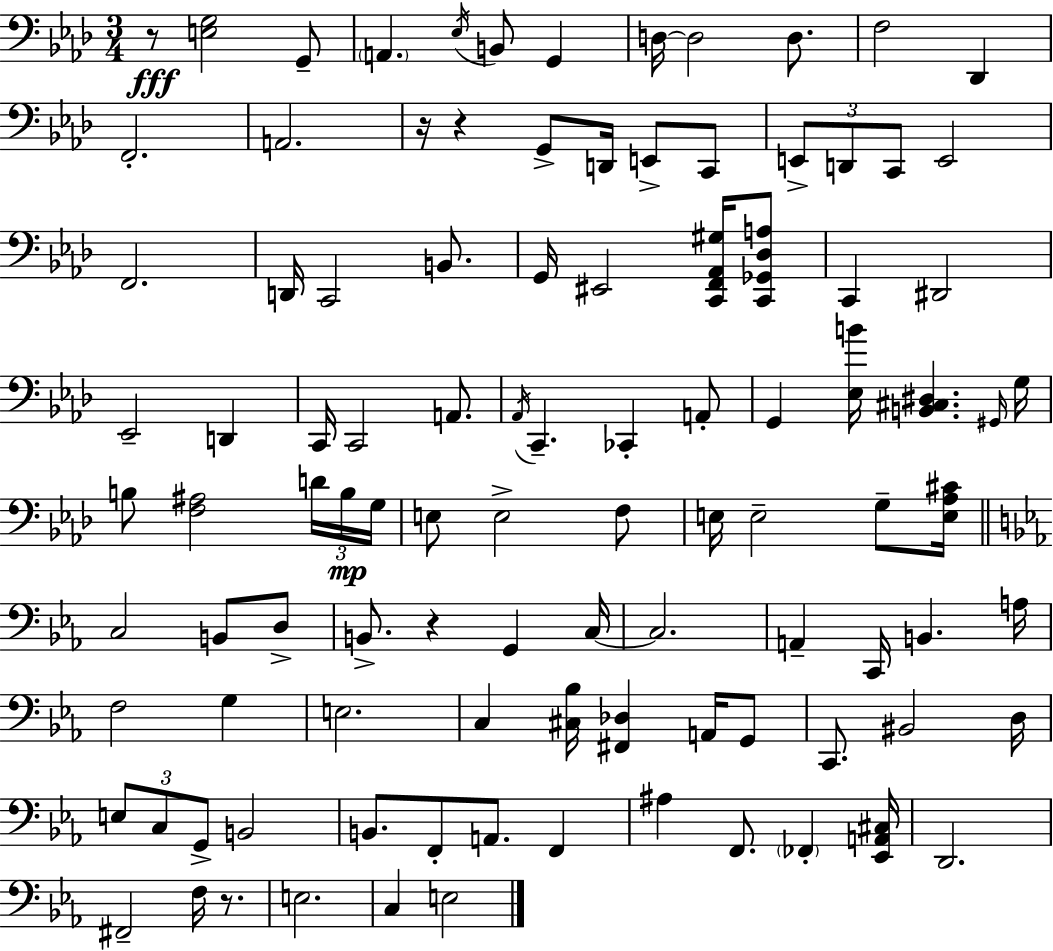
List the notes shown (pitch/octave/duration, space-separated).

R/e [E3,G3]/h G2/e A2/q. {Eb3/s} B2/e G2/q D3/s D3/h D3/e. F3/h Db2/q F2/h. A2/h. R/s R/q G2/e D2/s E2/e C2/e 3(E2/e D2/e C2/e) E2/h F2/h. D2/s C2/h B2/e. G2/s E#2/h [C2,F2,Ab2,G#3]/s [C2,Gb2,Db3,A3]/e C2/q D#2/h Eb2/h D2/q C2/s C2/h A2/e. {Ab2/s} C2/q. Cb2/q A2/e G2/q [Eb3,B4]/s [B2,C#3,D#3]/q. {G#2/s} G3/s B3/e [F3,A#3]/h 3(D4/s B3/s G3/s) E3/e E3/h F3/e E3/s E3/h G3/e [E3,Ab3,C#4]/s C3/h B2/e D3/e B2/e. R/q G2/q C3/s C3/h. A2/q C2/s B2/q. A3/s F3/h G3/q E3/h. C3/q [C#3,Bb3]/s [F#2,Db3]/q A2/s G2/e C2/e. B#2/h D3/s 3(E3/e C3/e G2/e) B2/h B2/e. F2/e A2/e. F2/q A#3/q F2/e. Fb2/q [Eb2,A2,C#3]/s D2/h. F#2/h F3/s R/e. E3/h. C3/q E3/h